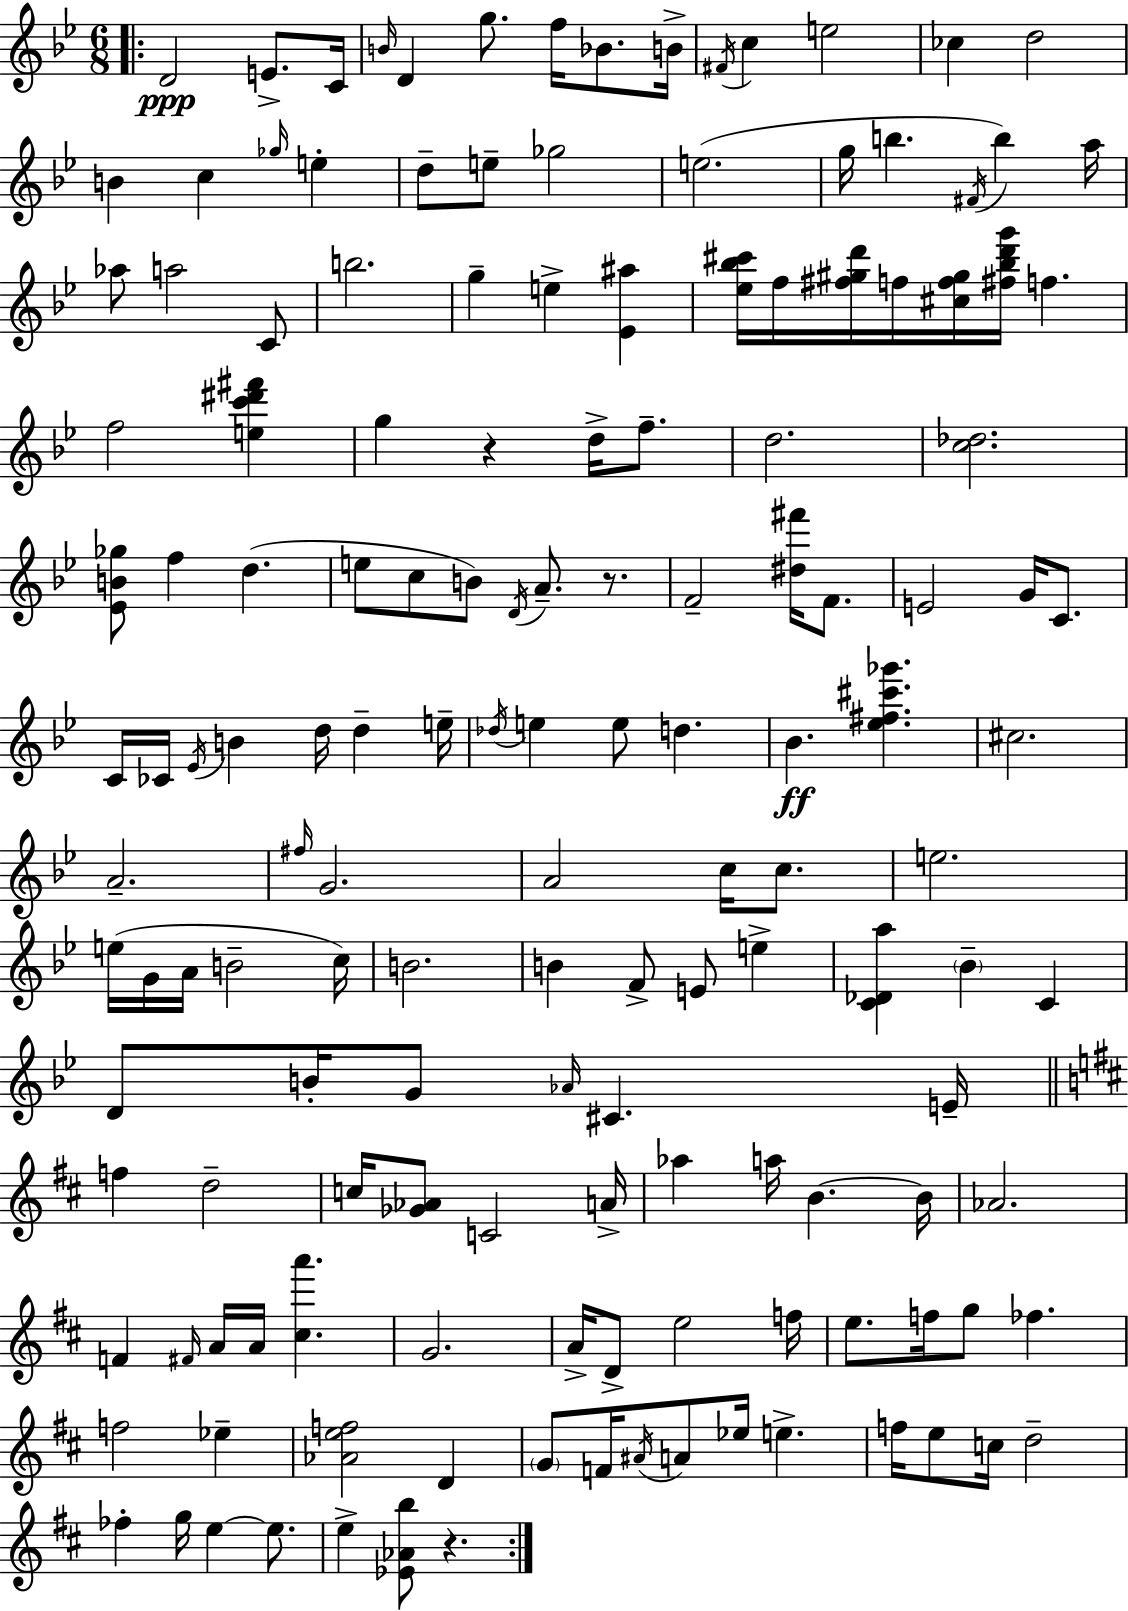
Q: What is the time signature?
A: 6/8